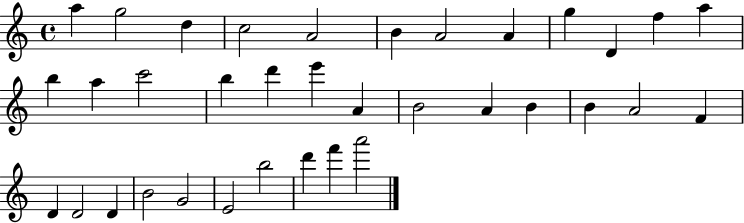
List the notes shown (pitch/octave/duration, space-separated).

A5/q G5/h D5/q C5/h A4/h B4/q A4/h A4/q G5/q D4/q F5/q A5/q B5/q A5/q C6/h B5/q D6/q E6/q A4/q B4/h A4/q B4/q B4/q A4/h F4/q D4/q D4/h D4/q B4/h G4/h E4/h B5/h D6/q F6/q A6/h